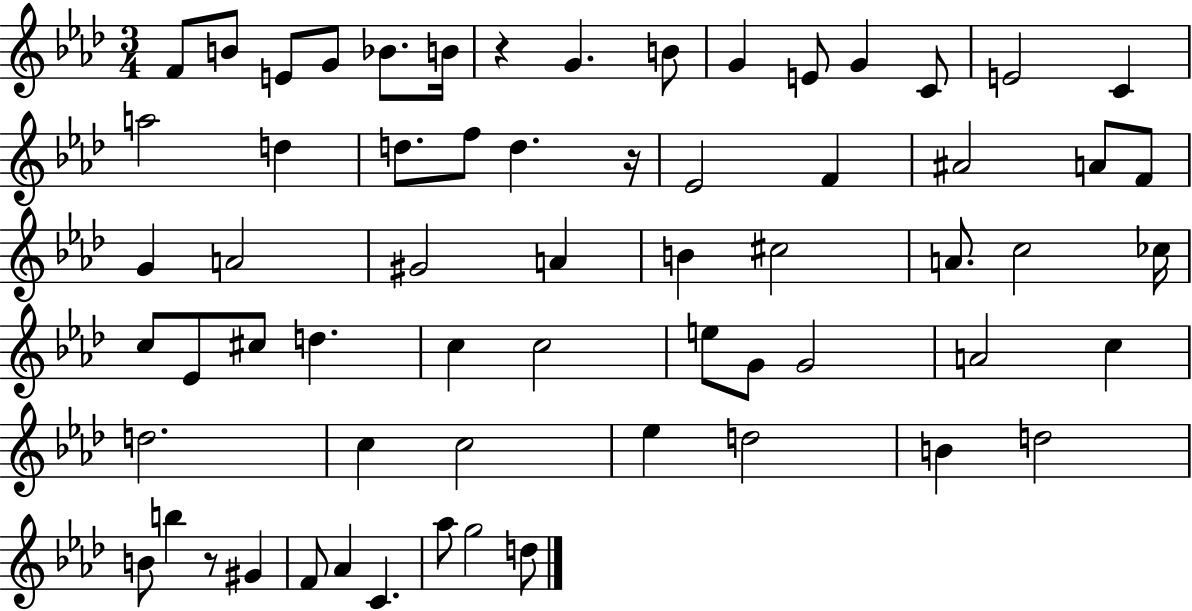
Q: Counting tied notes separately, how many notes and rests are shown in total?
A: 63